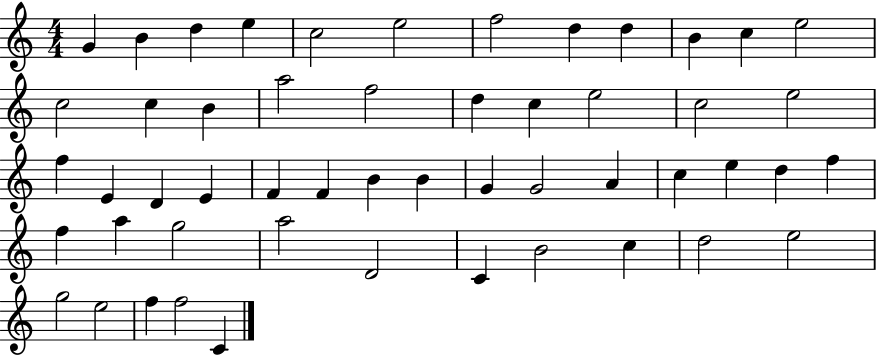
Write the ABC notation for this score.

X:1
T:
M:4/4
L:1/8
K:C
G2 B2 d2 e2 | c4 e4 | f4 d2 d2 | B2 c2 e4 |
c4 c2 B2 | a4 f4 | d2 c2 e4 | c4 e4 |
f2 E2 D2 E2 | F2 F2 B2 B2 | G2 G4 A2 | c2 e2 d2 f2 |
f2 a2 g4 | a4 D4 | C2 B4 c2 | d4 e4 |
g4 e4 | f2 f4 C2 |]